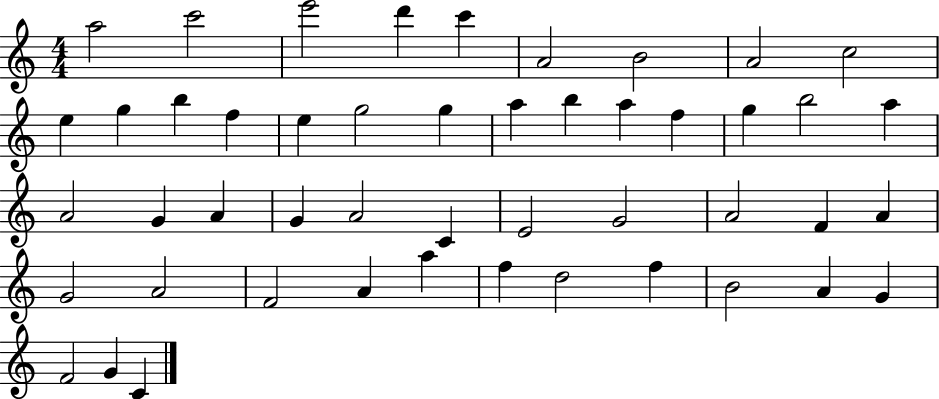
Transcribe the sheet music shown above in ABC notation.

X:1
T:
M:4/4
L:1/8
K:C
a4 c'4 | e'4 d'2 c'2 | A4 B4 | A4 c4 |
e2 g2 b2 f2 | e2 g4 g2 | a2 b2 a2 f2 | g2 b4 a2 |
A4 G2 A2 | G2 A4 C2 | E4 G4 | A4 F2 A2 |
G4 A4 | F4 A2 a2 | f2 d4 f2 | B4 A2 G2 |
F4 G2 C2 |]